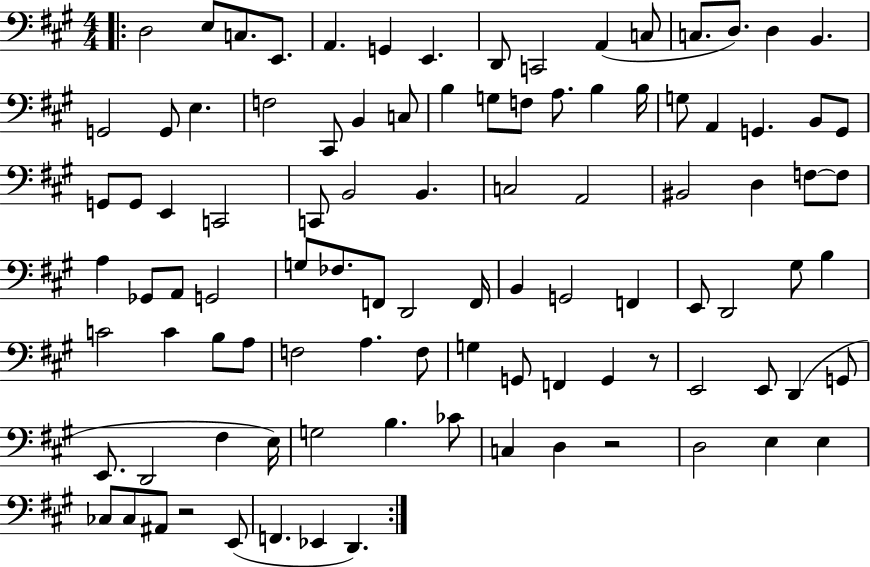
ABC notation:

X:1
T:
M:4/4
L:1/8
K:A clef=bass
|: D,4 E, =C,3/2 E,,3/2 | A,,3 =G,,2 E,,3 | D,, =C,,4 (A,,2 =C, | =C,3/2 D,3/2) D,2 B,,3 |
=G,,4 =G,, E,3 | =F,4 C,, B,,2 =C, | B,2 =G, =F, A,3/2 B,2 B,/2 | =G, A,,2 =G,,3 B,, =G,, |
=G,, =G,, E,,2 =C,,4 | =C,, B,,4 B,,3 | =C,4 A,,4 | ^B,,4 D,2 =F,- =F, |
A,2 _G,, A,, =G,,4 | =G, _F,3/2 =F,, D,,4 =F,,/2 | B,,2 =G,,4 =F,,2 | E,, D,,4 G, B,2 |
=C4 =C2 B, A, | =F,4 A,3 =F, | =G,2 =G,, =F,,2 =G,,2 z | E,,4 E,, (D,,2 =G,, |
E,,3/2 D,,4 F,2 E,/2) | =G,4 B,3 _C | =C,2 D,2 z4 | D,4 E,2 E,2 |
_C, _C, ^A,, z4 (E,, | =F,,3 _E,,2 D,,3) :|